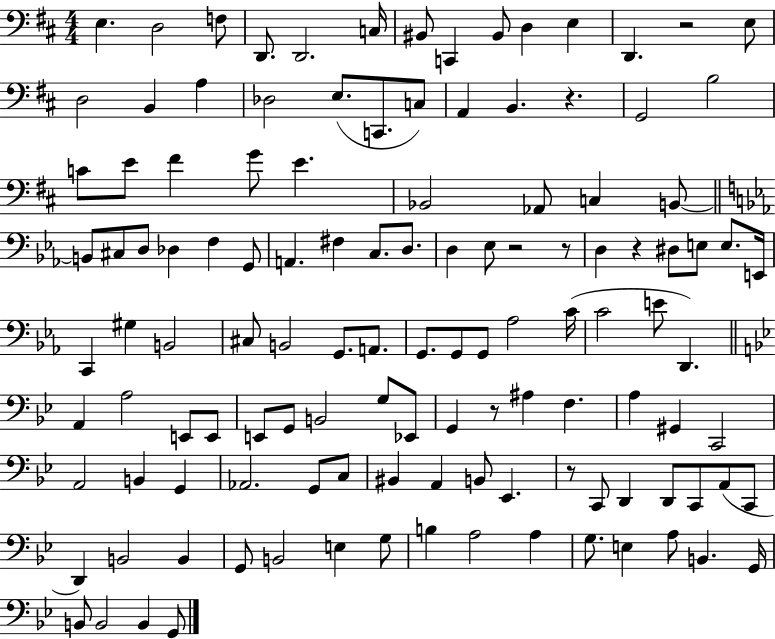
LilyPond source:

{
  \clef bass
  \numericTimeSignature
  \time 4/4
  \key d \major
  e4. d2 f8 | d,8. d,2. c16 | bis,8 c,4 bis,8 d4 e4 | d,4. r2 e8 | \break d2 b,4 a4 | des2 e8.( c,8. c8) | a,4 b,4. r4. | g,2 b2 | \break c'8 e'8 fis'4 g'8 e'4. | bes,2 aes,8 c4 b,8~ | \bar "||" \break \key c \minor b,8 cis8 d8 des4 f4 g,8 | a,4. fis4 c8. d8. | d4 ees8 r2 r8 | d4 r4 dis8 e8 e8. e,16 | \break c,4 gis4 b,2 | cis8 b,2 g,8. a,8. | g,8. g,8 g,8 aes2 c'16( | c'2 e'8 d,4.) | \break \bar "||" \break \key bes \major a,4 a2 e,8 e,8 | e,8 g,8 b,2 g8 ees,8 | g,4 r8 ais4 f4. | a4 gis,4 c,2 | \break a,2 b,4 g,4 | aes,2. g,8 c8 | bis,4 a,4 b,8 ees,4. | r8 c,8 d,4 d,8 c,8 a,8( c,8 | \break d,4) b,2 b,4 | g,8 b,2 e4 g8 | b4 a2 a4 | g8. e4 a8 b,4. g,16 | \break b,8 b,2 b,4 g,8 | \bar "|."
}